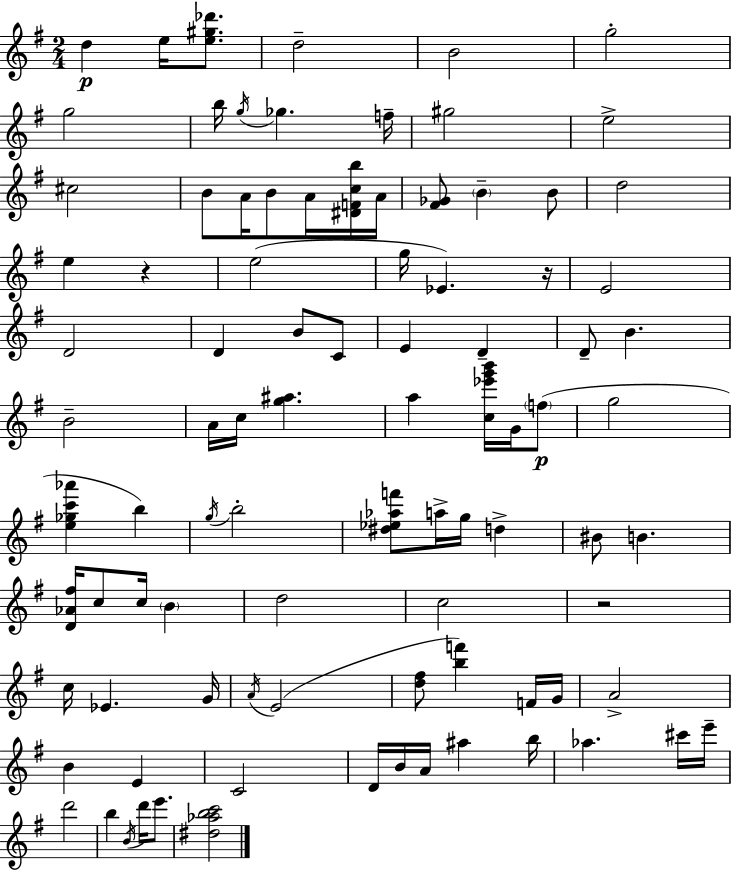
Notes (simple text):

D5/q E5/s [E5,G#5,Db6]/e. D5/h B4/h G5/h G5/h B5/s {G5/s} Gb5/q. F5/s G#5/h E5/h C#5/h B4/e A4/s B4/e A4/s [D#4,F4,C5,B5]/s A4/s [F#4,Gb4]/e B4/q B4/e D5/h E5/q R/q E5/h G5/s Eb4/q. R/s E4/h D4/h D4/q B4/e C4/e E4/q D4/q D4/e B4/q. B4/h A4/s C5/s [G5,A#5]/q. A5/q [C5,Eb6,G6,B6]/s G4/s F5/e G5/h [E5,Gb5,C6,Ab6]/q B5/q {G5/s} B5/h [D#5,Eb5,Ab5,F6]/e A5/s G5/s D5/q B#4/e B4/q. [D4,Ab4,F#5]/s C5/e C5/s B4/q D5/h C5/h R/h C5/s Eb4/q. G4/s {A4/s} E4/h [D5,F#5]/e [B5,F6]/q F4/s G4/s A4/h B4/q E4/q C4/h D4/s B4/s A4/s A#5/q B5/s Ab5/q. C#6/s E6/s D6/h B5/q {B4/s} D6/s E6/e. [D#5,Ab5,B5,C6]/h